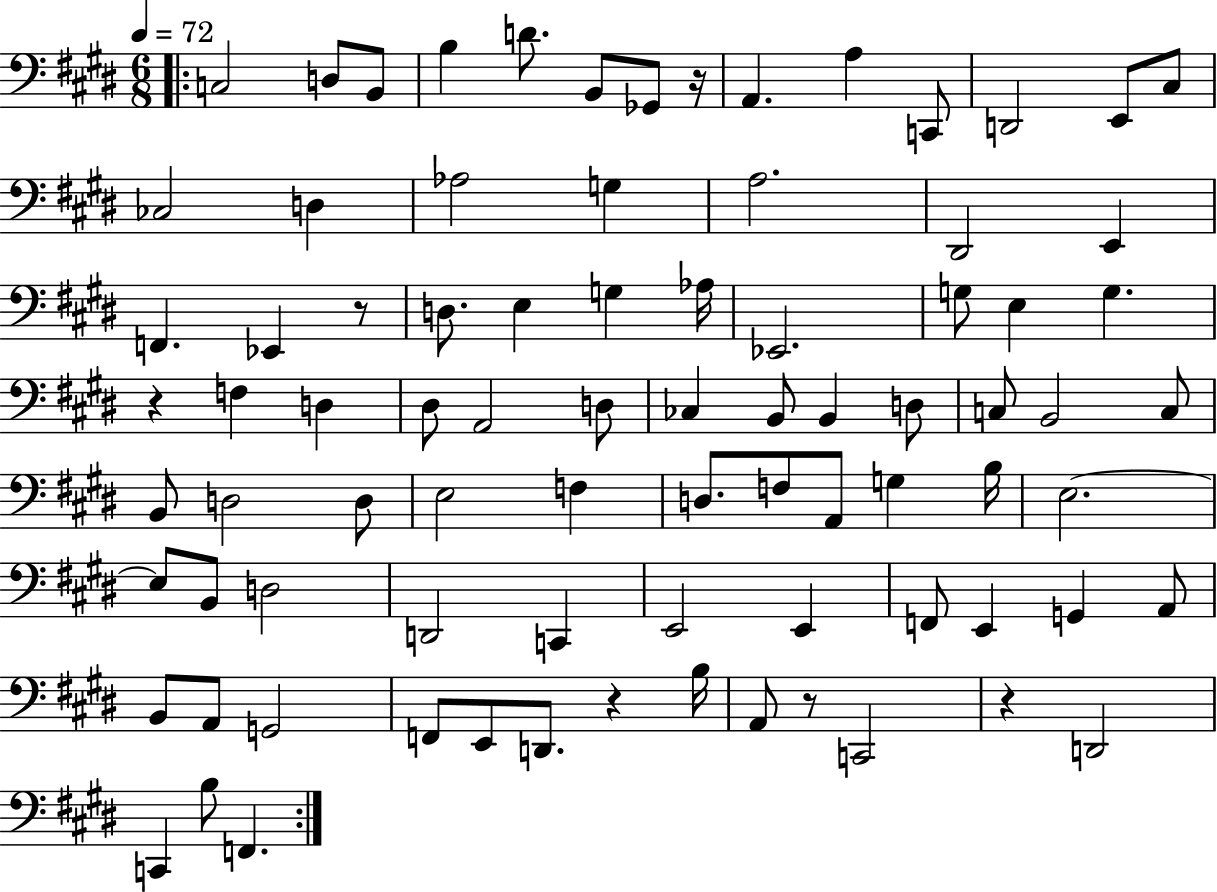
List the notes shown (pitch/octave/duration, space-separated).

C3/h D3/e B2/e B3/q D4/e. B2/e Gb2/e R/s A2/q. A3/q C2/e D2/h E2/e C#3/e Cb3/h D3/q Ab3/h G3/q A3/h. D#2/h E2/q F2/q. Eb2/q R/e D3/e. E3/q G3/q Ab3/s Eb2/h. G3/e E3/q G3/q. R/q F3/q D3/q D#3/e A2/h D3/e Cb3/q B2/e B2/q D3/e C3/e B2/h C3/e B2/e D3/h D3/e E3/h F3/q D3/e. F3/e A2/e G3/q B3/s E3/h. E3/e B2/e D3/h D2/h C2/q E2/h E2/q F2/e E2/q G2/q A2/e B2/e A2/e G2/h F2/e E2/e D2/e. R/q B3/s A2/e R/e C2/h R/q D2/h C2/q B3/e F2/q.